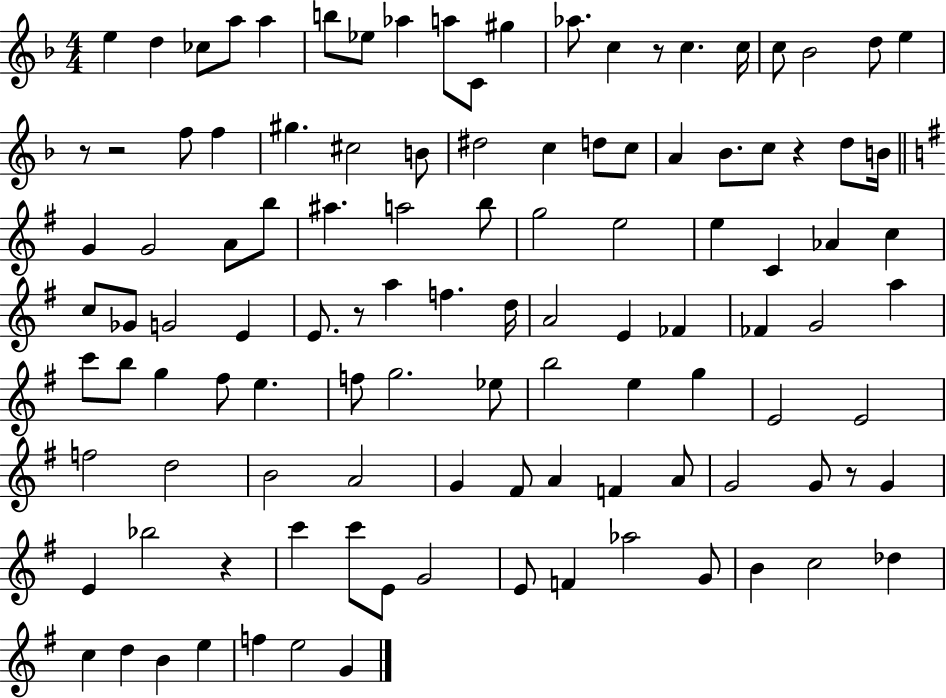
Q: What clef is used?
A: treble